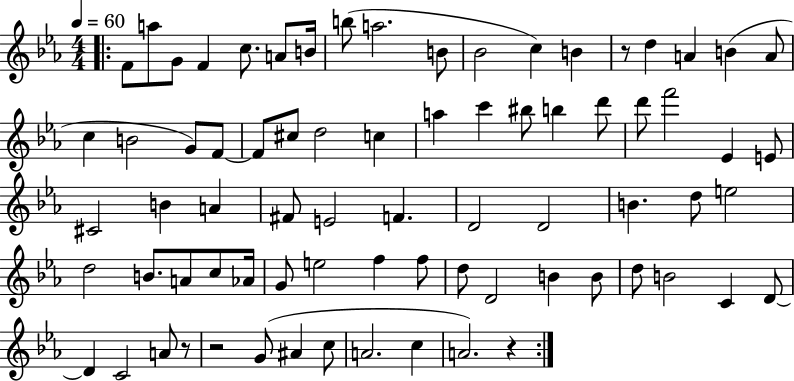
{
  \clef treble
  \numericTimeSignature
  \time 4/4
  \key ees \major
  \tempo 4 = 60
  \repeat volta 2 { \bar ".|:" f'8 a''8 g'8 f'4 c''8. a'8 b'16 | b''8( a''2. b'8 | bes'2 c''4) b'4 | r8 d''4 a'4 b'4( a'8 | \break c''4 b'2 g'8) f'8~ | f'8 cis''8 d''2 c''4 | a''4 c'''4 bis''8 b''4 d'''8 | d'''8 f'''2 ees'4 e'8 | \break cis'2 b'4 a'4 | fis'8 e'2 f'4. | d'2 d'2 | b'4. d''8 e''2 | \break d''2 b'8. a'8 c''8 aes'16 | g'8 e''2 f''4 f''8 | d''8 d'2 b'4 b'8 | d''8 b'2 c'4 d'8~ | \break d'4 c'2 a'8 r8 | r2 g'8( ais'4 c''8 | a'2. c''4 | a'2.) r4 | \break }
}